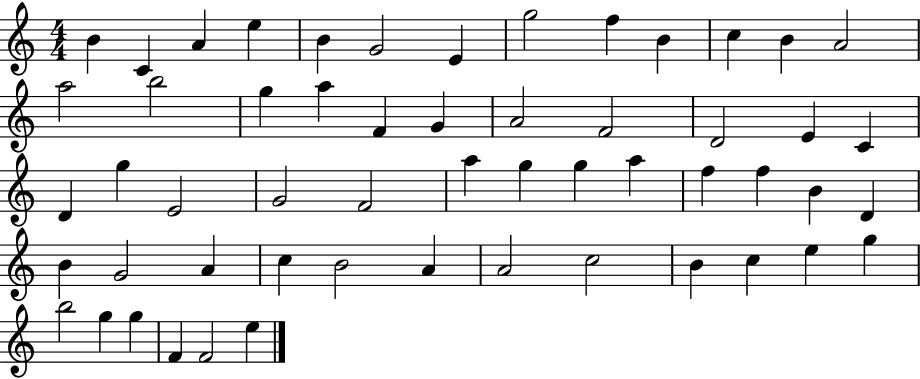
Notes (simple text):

B4/q C4/q A4/q E5/q B4/q G4/h E4/q G5/h F5/q B4/q C5/q B4/q A4/h A5/h B5/h G5/q A5/q F4/q G4/q A4/h F4/h D4/h E4/q C4/q D4/q G5/q E4/h G4/h F4/h A5/q G5/q G5/q A5/q F5/q F5/q B4/q D4/q B4/q G4/h A4/q C5/q B4/h A4/q A4/h C5/h B4/q C5/q E5/q G5/q B5/h G5/q G5/q F4/q F4/h E5/q